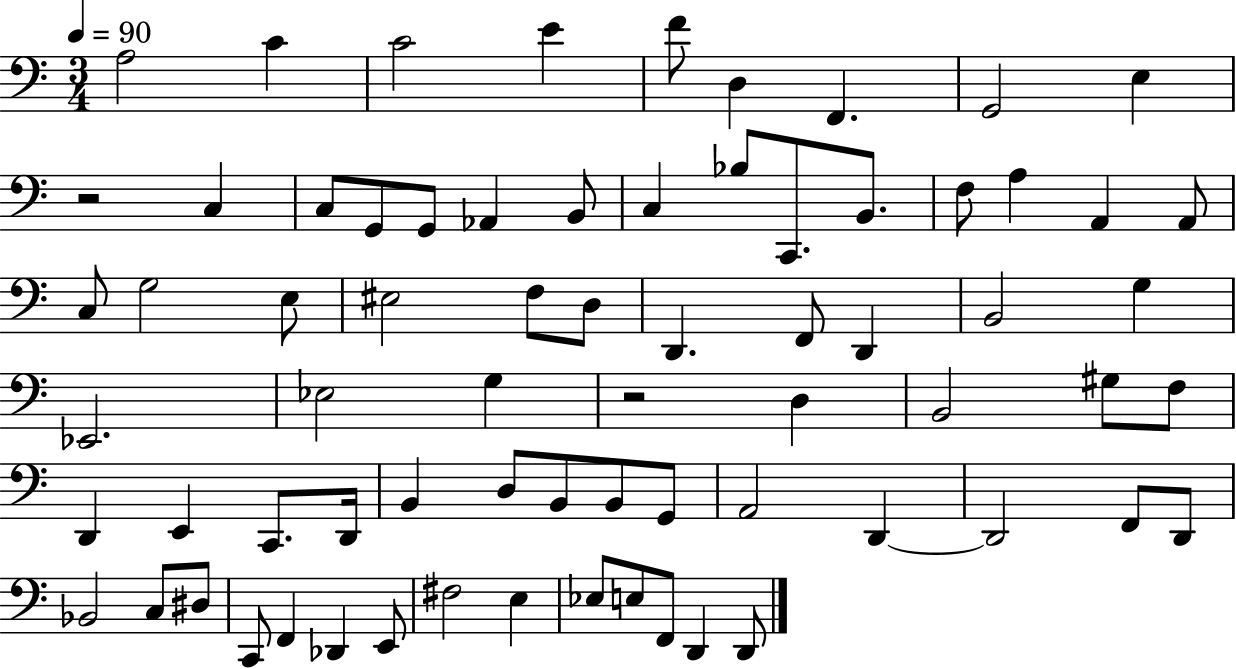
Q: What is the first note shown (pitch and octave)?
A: A3